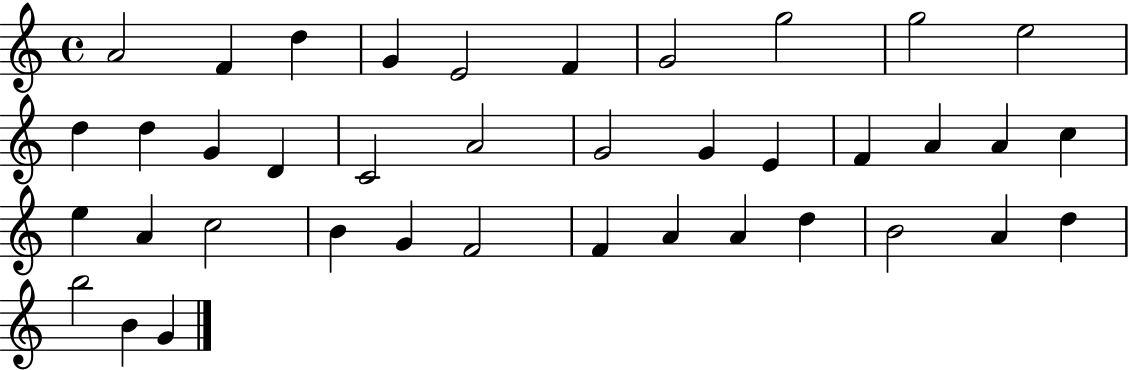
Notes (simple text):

A4/h F4/q D5/q G4/q E4/h F4/q G4/h G5/h G5/h E5/h D5/q D5/q G4/q D4/q C4/h A4/h G4/h G4/q E4/q F4/q A4/q A4/q C5/q E5/q A4/q C5/h B4/q G4/q F4/h F4/q A4/q A4/q D5/q B4/h A4/q D5/q B5/h B4/q G4/q